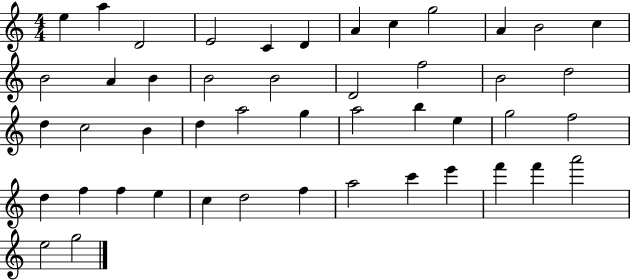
{
  \clef treble
  \numericTimeSignature
  \time 4/4
  \key c \major
  e''4 a''4 d'2 | e'2 c'4 d'4 | a'4 c''4 g''2 | a'4 b'2 c''4 | \break b'2 a'4 b'4 | b'2 b'2 | d'2 f''2 | b'2 d''2 | \break d''4 c''2 b'4 | d''4 a''2 g''4 | a''2 b''4 e''4 | g''2 f''2 | \break d''4 f''4 f''4 e''4 | c''4 d''2 f''4 | a''2 c'''4 e'''4 | f'''4 f'''4 a'''2 | \break e''2 g''2 | \bar "|."
}